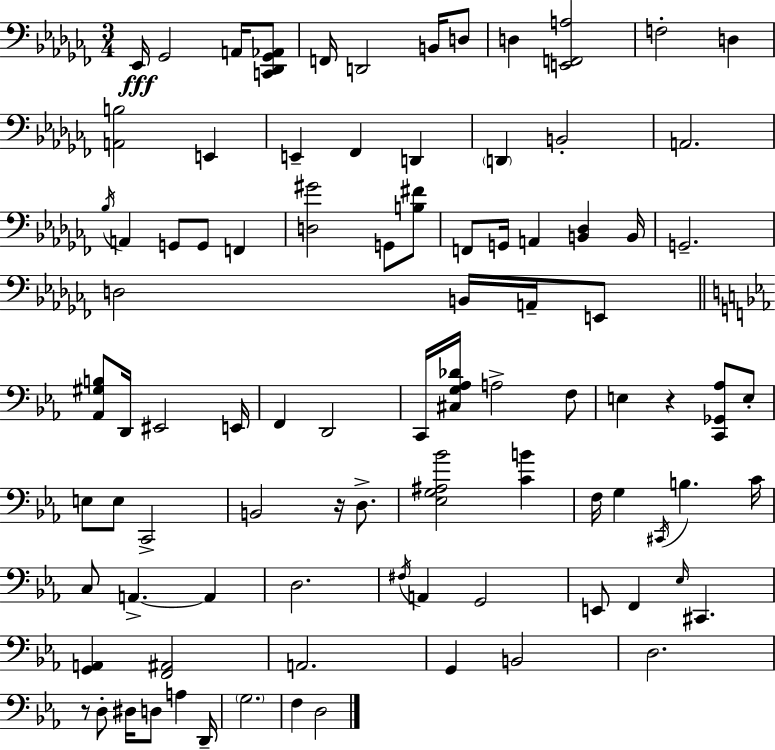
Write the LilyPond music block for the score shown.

{
  \clef bass
  \numericTimeSignature
  \time 3/4
  \key aes \minor
  ees,16\fff ges,2 a,16 <c, des, ges, aes,>8 | f,16 d,2 b,16 d8 | d4 <e, f, a>2 | f2-. d4 | \break <a, b>2 e,4 | e,4-- fes,4 d,4 | \parenthesize d,4 b,2-. | a,2. | \break \acciaccatura { bes16 } a,4 g,8 g,8 f,4 | <d gis'>2 g,8 <b fis'>8 | f,8 g,16 a,4 <b, des>4 b,16 | g,2.-- | \break d2 b,16 a,16-- e,8 | \bar "||" \break \key ees \major <aes, gis b>8 d,16 eis,2 e,16 | f,4 d,2 | c,16 <cis g aes des'>16 a2-> f8 | e4 r4 <c, ges, aes>8 e8-. | \break e8 e8 c,2-> | b,2 r16 d8.-> | <ees g ais bes'>2 <c' b'>4 | f16 g4 \acciaccatura { cis,16 } b4. c'16 | \break c8 a,4.->~ a,4 | d2. | \acciaccatura { fis16 } a,4 g,2 | e,8 f,4 \grace { ees16 } cis,4. | \break <g, a,>4 <f, ais,>2 | a,2. | g,4 b,2 | d2. | \break r8 d8-. dis16 d8 a4 d,16-- | \parenthesize g2. | f4 d2 | \bar "|."
}